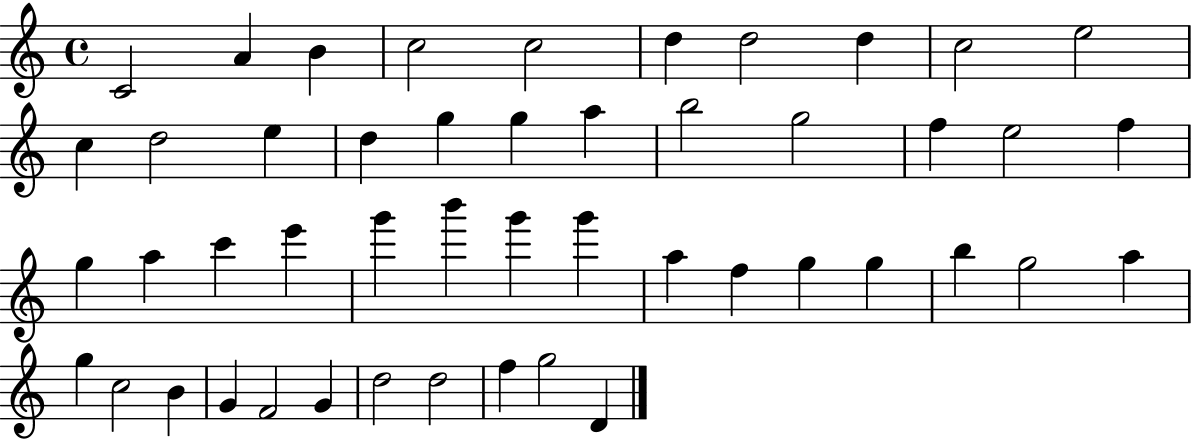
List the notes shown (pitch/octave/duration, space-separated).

C4/h A4/q B4/q C5/h C5/h D5/q D5/h D5/q C5/h E5/h C5/q D5/h E5/q D5/q G5/q G5/q A5/q B5/h G5/h F5/q E5/h F5/q G5/q A5/q C6/q E6/q G6/q B6/q G6/q G6/q A5/q F5/q G5/q G5/q B5/q G5/h A5/q G5/q C5/h B4/q G4/q F4/h G4/q D5/h D5/h F5/q G5/h D4/q